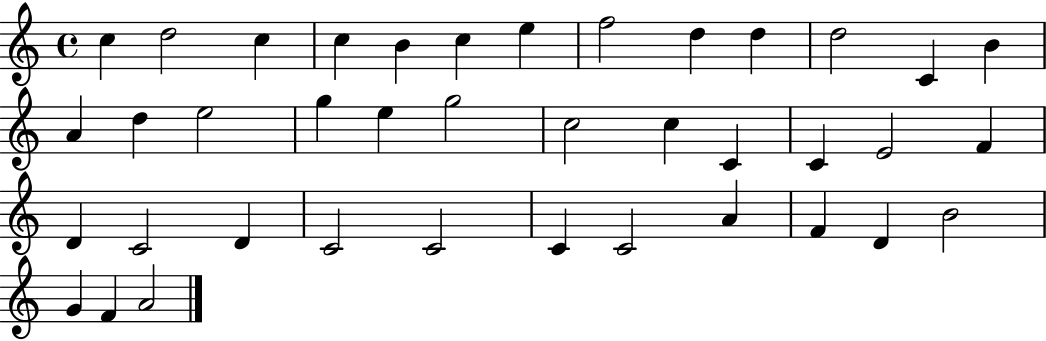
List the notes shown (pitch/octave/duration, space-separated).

C5/q D5/h C5/q C5/q B4/q C5/q E5/q F5/h D5/q D5/q D5/h C4/q B4/q A4/q D5/q E5/h G5/q E5/q G5/h C5/h C5/q C4/q C4/q E4/h F4/q D4/q C4/h D4/q C4/h C4/h C4/q C4/h A4/q F4/q D4/q B4/h G4/q F4/q A4/h